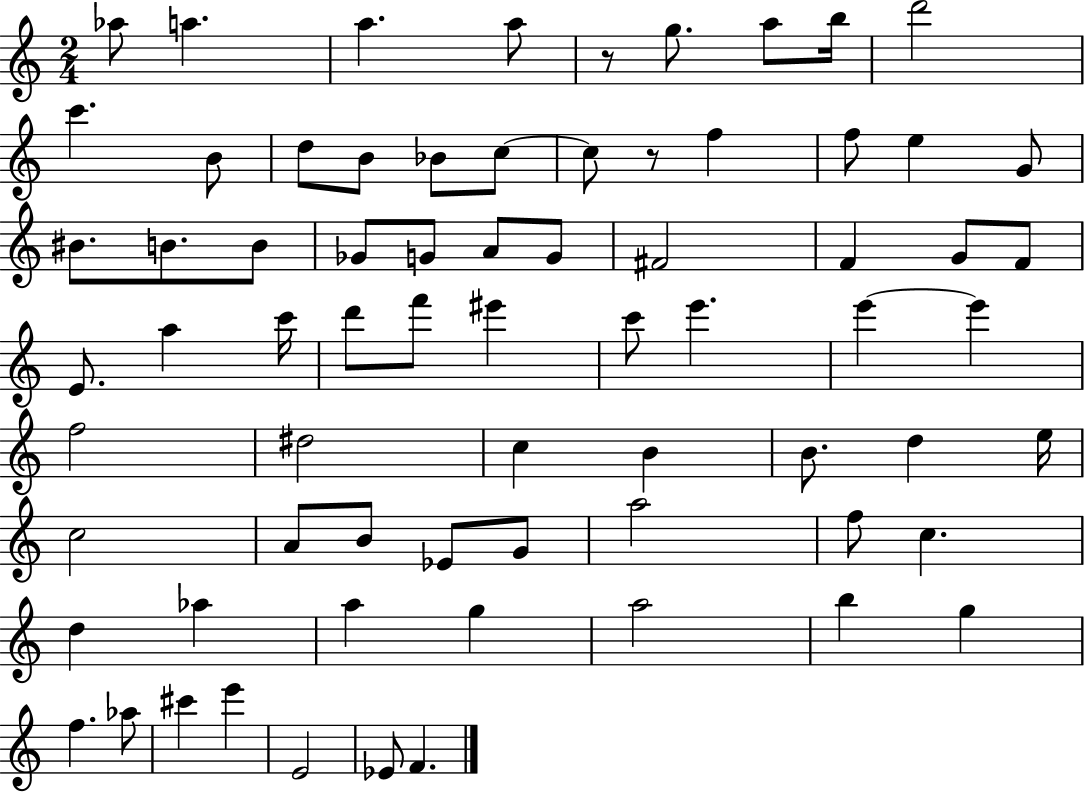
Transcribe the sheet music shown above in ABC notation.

X:1
T:
M:2/4
L:1/8
K:C
_a =a3 | a3 a | z g3/2 a b/2 | d'4 |
c'3 B | d B _B c- | c z f2 | f e2 G |
^B3/2 =B3/2 =B | _G =G A =G | ^F4 | F2 G F |
E3/2 a2 c'/2 | d' f' ^e'2 | c' e'3 | e'2- e'2 |
f4 | ^d4 | c2 B2 | B3/2 d2 e/2 |
c4 | A B _E G | a4 | f c3 |
d2 _a2 | a2 g2 | a4 | b2 g2 |
f3 _a | ^c'2 e'2 | E4 | _E F3 |]